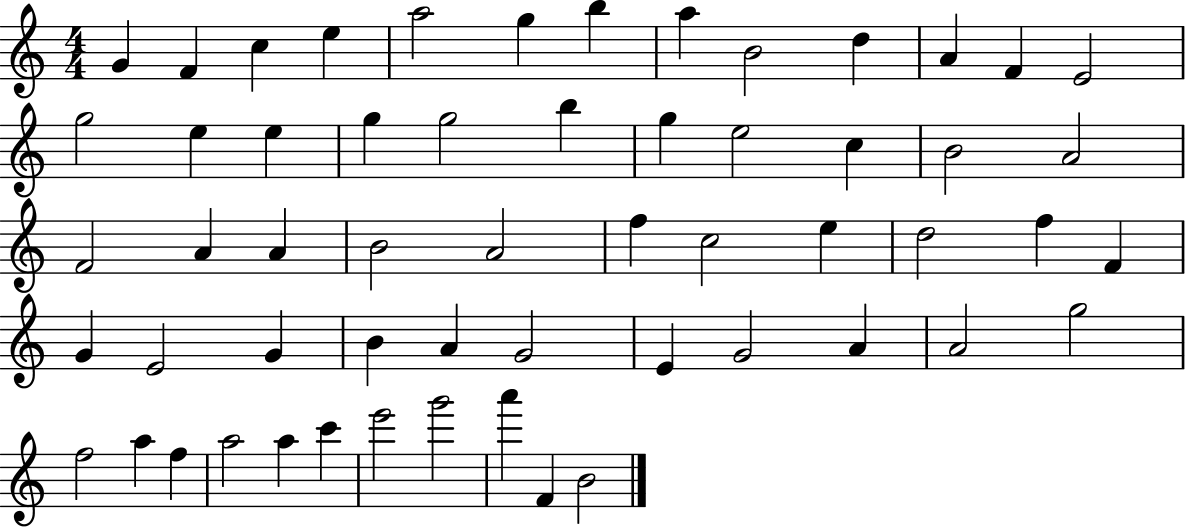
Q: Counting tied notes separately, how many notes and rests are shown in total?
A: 57